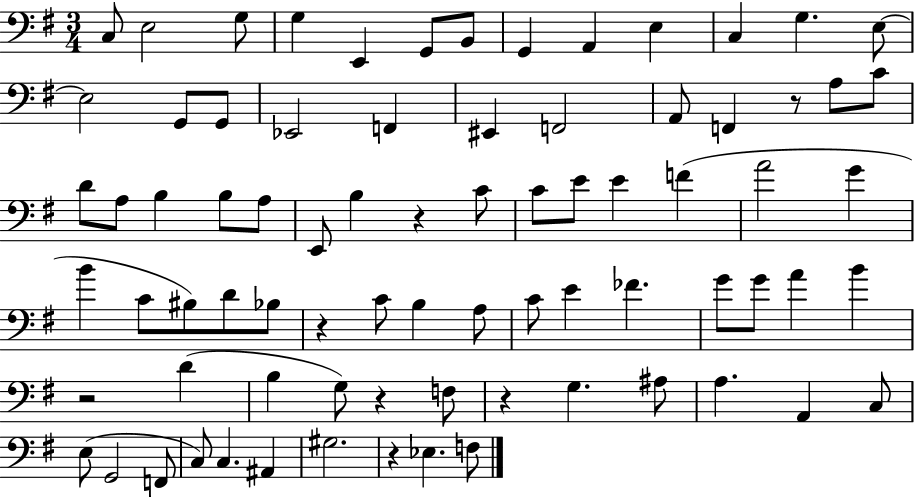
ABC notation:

X:1
T:
M:3/4
L:1/8
K:G clef=bass
C, E,4 G, | G,2 E,,2 G,, B,, | G,,2 A,,2 E,2 | C,2 G,3 E,- |
E,4 G,, G,, | _E,,4 =F,,2 | ^E,,2 =F,,4 | A,, =F,,2 z A, C |
D A, B,2 B, A, | E,, B,2 z2 C | C E E2 (=F2 | A4 G2 |
B2 C ^B,) D _B, | z2 C B,2 A, | C E2 _F3 | G G A2 B2 |
z4 (D2 | B,2 G,) z2 =F, | z2 G,3 ^A, | A,3 A,,2 C, |
(E, G,,4 =F,, | C,) C,3 ^A,,2 | ^G,6 | z2 _E,3 =F, |]